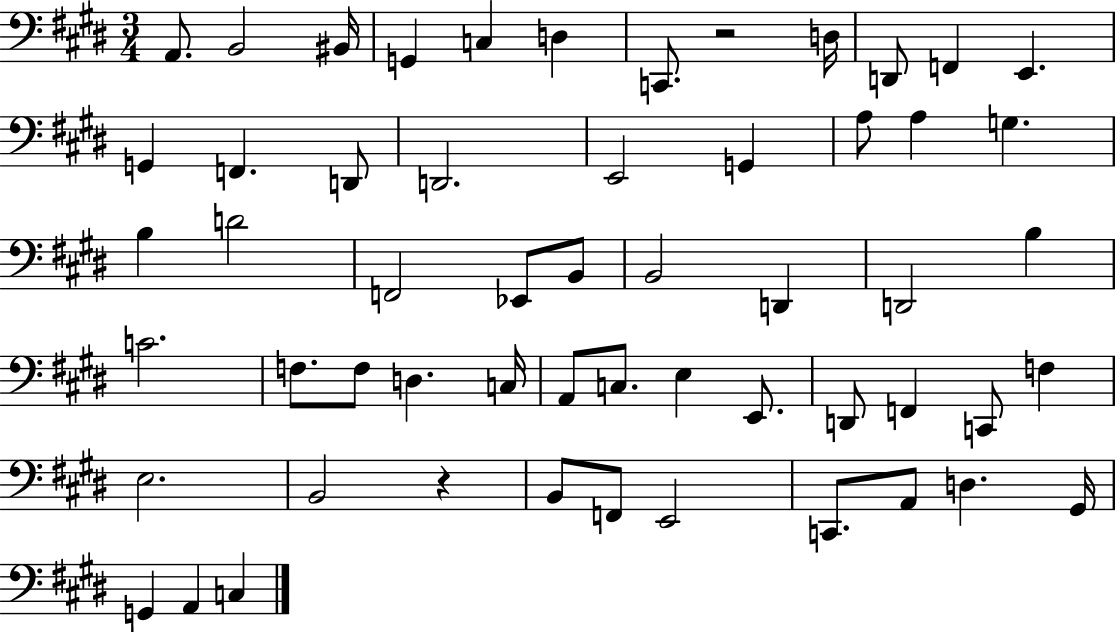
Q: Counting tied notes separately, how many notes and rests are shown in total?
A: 56